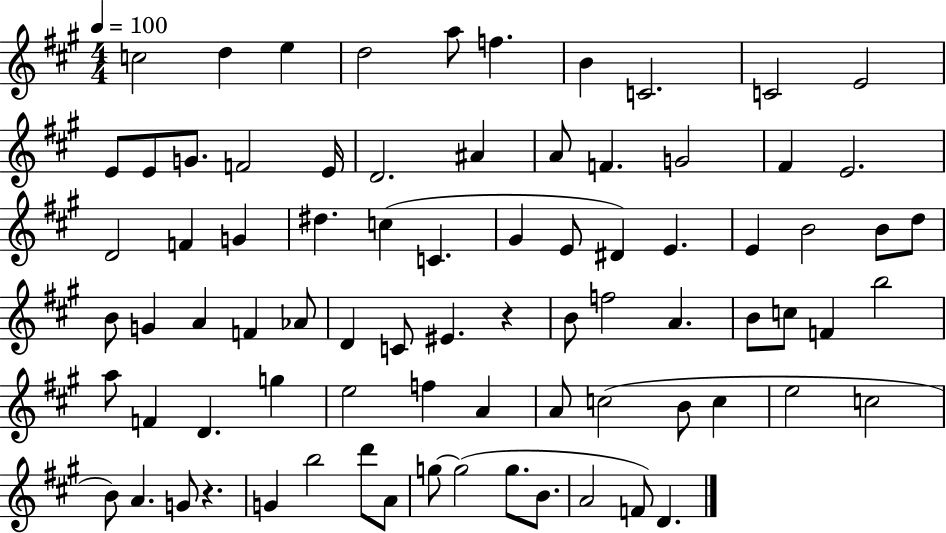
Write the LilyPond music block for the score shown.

{
  \clef treble
  \numericTimeSignature
  \time 4/4
  \key a \major
  \tempo 4 = 100
  c''2 d''4 e''4 | d''2 a''8 f''4. | b'4 c'2. | c'2 e'2 | \break e'8 e'8 g'8. f'2 e'16 | d'2. ais'4 | a'8 f'4. g'2 | fis'4 e'2. | \break d'2 f'4 g'4 | dis''4. c''4( c'4. | gis'4 e'8 dis'4) e'4. | e'4 b'2 b'8 d''8 | \break b'8 g'4 a'4 f'4 aes'8 | d'4 c'8 eis'4. r4 | b'8 f''2 a'4. | b'8 c''8 f'4 b''2 | \break a''8 f'4 d'4. g''4 | e''2 f''4 a'4 | a'8 c''2( b'8 c''4 | e''2 c''2 | \break b'8) a'4. g'8 r4. | g'4 b''2 d'''8 a'8 | g''8~ g''2( g''8. b'8. | a'2 f'8) d'4. | \break \bar "|."
}